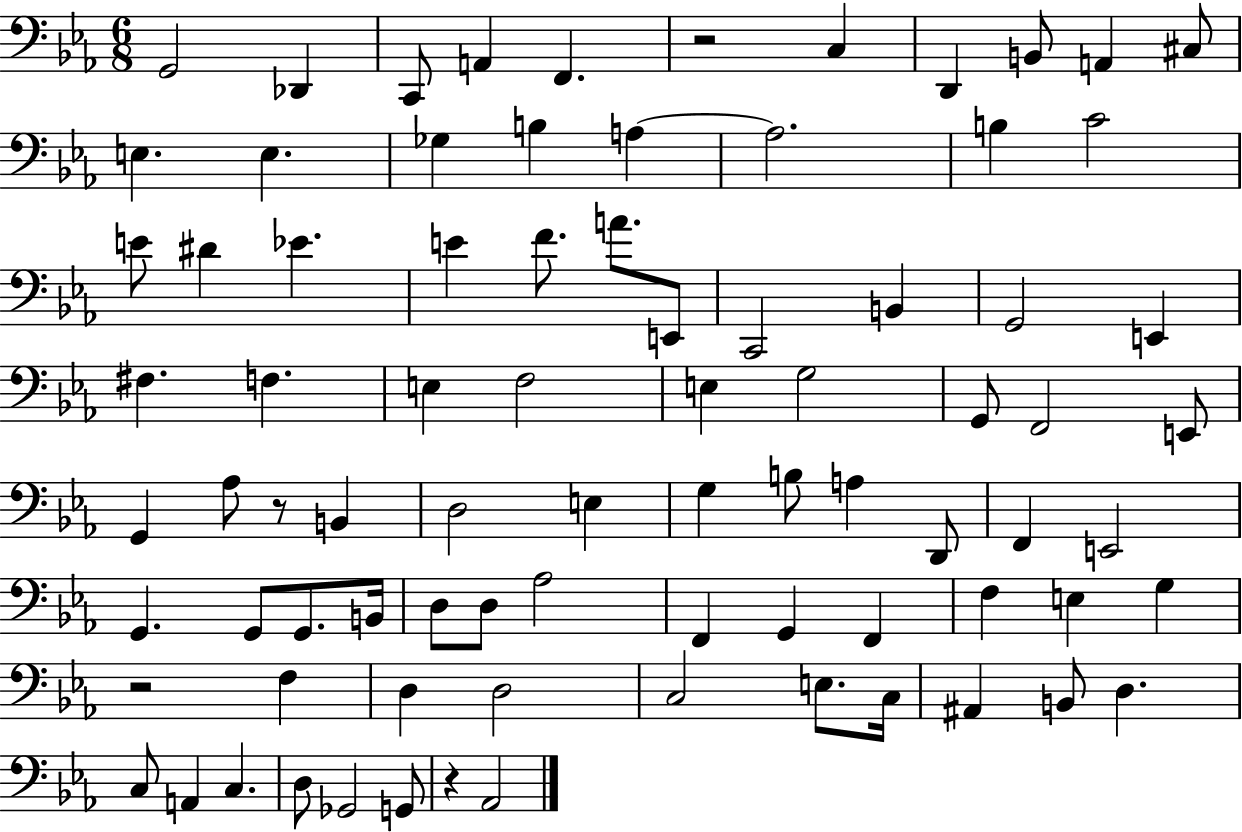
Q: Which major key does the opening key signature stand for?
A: Eb major